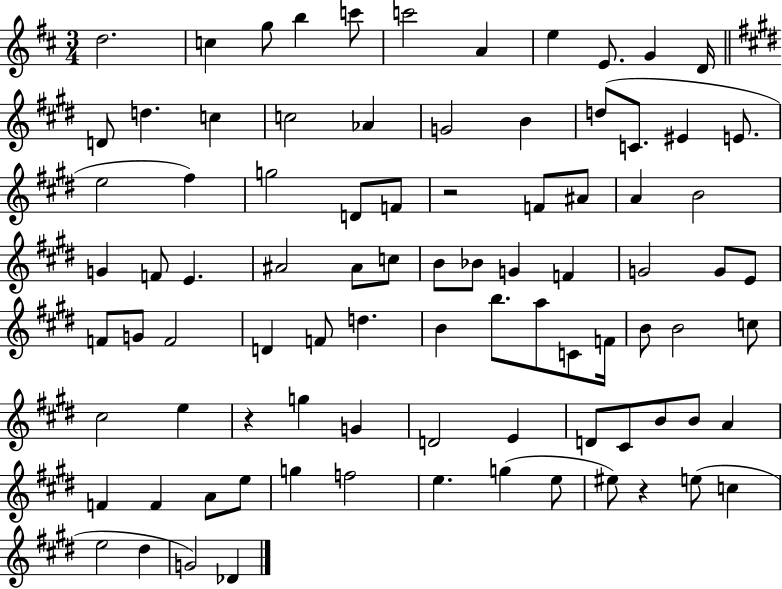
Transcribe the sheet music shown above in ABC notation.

X:1
T:
M:3/4
L:1/8
K:D
d6 | =c2 g b2 =c' | =c'4 A2 | e2 E3/2 G2 D/2 ||
K:E
=D =d3 =c2 | =c4 _A2 | =G4 B2 | (=d =C3/2 ^E2 =E3/2 |
e4 f2) | =g4 =D =F | z4 =F ^A | A2 B4 |
=G2 =F E3 | ^A4 ^A =c | B _B =G2 =F2 | =G4 =G E |
=F =G =F4 | =D2 =F =d3 | B2 b3/2 a =C =F/2 | B B4 =c |
c4 e2 | z2 =g2 =G2 | =D4 E2 | =D C B B A2 |
=F2 =F2 A e | =g2 =f4 | e3 (=g2 e | ^e) z2 (=e =c2 |
e4 d2 | =G4) _D2 |]